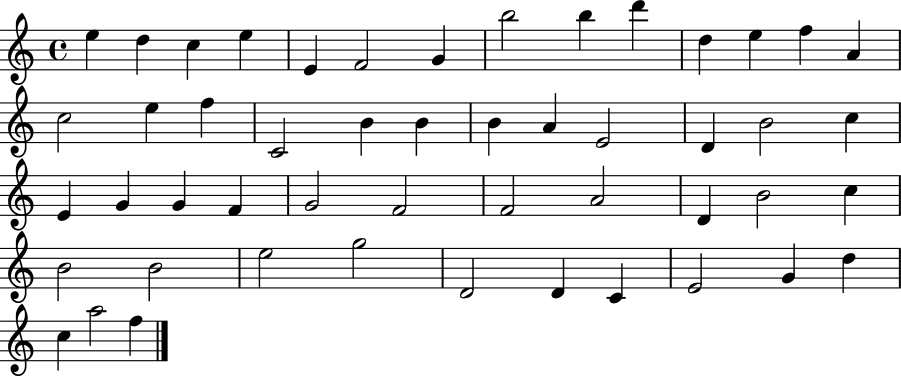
E5/q D5/q C5/q E5/q E4/q F4/h G4/q B5/h B5/q D6/q D5/q E5/q F5/q A4/q C5/h E5/q F5/q C4/h B4/q B4/q B4/q A4/q E4/h D4/q B4/h C5/q E4/q G4/q G4/q F4/q G4/h F4/h F4/h A4/h D4/q B4/h C5/q B4/h B4/h E5/h G5/h D4/h D4/q C4/q E4/h G4/q D5/q C5/q A5/h F5/q